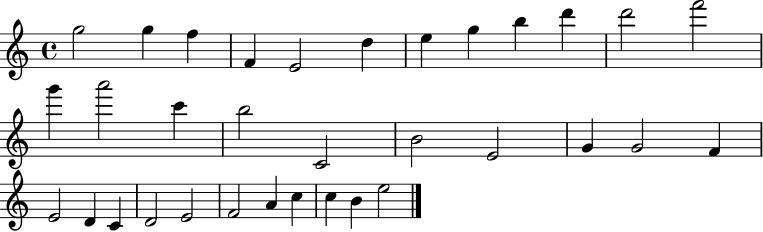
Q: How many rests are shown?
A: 0